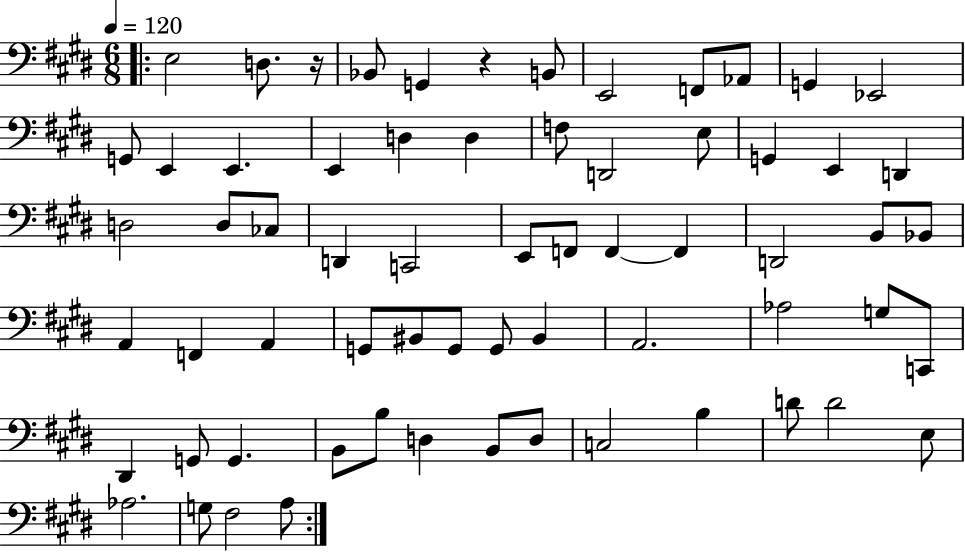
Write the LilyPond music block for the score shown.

{
  \clef bass
  \numericTimeSignature
  \time 6/8
  \key e \major
  \tempo 4 = 120
  \repeat volta 2 { \bar ".|:" e2 d8. r16 | bes,8 g,4 r4 b,8 | e,2 f,8 aes,8 | g,4 ees,2 | \break g,8 e,4 e,4. | e,4 d4 d4 | f8 d,2 e8 | g,4 e,4 d,4 | \break d2 d8 ces8 | d,4 c,2 | e,8 f,8 f,4~ f,4 | d,2 b,8 bes,8 | \break a,4 f,4 a,4 | g,8 bis,8 g,8 g,8 bis,4 | a,2. | aes2 g8 c,8 | \break dis,4 g,8 g,4. | b,8 b8 d4 b,8 d8 | c2 b4 | d'8 d'2 e8 | \break aes2. | g8 fis2 a8 | }
}